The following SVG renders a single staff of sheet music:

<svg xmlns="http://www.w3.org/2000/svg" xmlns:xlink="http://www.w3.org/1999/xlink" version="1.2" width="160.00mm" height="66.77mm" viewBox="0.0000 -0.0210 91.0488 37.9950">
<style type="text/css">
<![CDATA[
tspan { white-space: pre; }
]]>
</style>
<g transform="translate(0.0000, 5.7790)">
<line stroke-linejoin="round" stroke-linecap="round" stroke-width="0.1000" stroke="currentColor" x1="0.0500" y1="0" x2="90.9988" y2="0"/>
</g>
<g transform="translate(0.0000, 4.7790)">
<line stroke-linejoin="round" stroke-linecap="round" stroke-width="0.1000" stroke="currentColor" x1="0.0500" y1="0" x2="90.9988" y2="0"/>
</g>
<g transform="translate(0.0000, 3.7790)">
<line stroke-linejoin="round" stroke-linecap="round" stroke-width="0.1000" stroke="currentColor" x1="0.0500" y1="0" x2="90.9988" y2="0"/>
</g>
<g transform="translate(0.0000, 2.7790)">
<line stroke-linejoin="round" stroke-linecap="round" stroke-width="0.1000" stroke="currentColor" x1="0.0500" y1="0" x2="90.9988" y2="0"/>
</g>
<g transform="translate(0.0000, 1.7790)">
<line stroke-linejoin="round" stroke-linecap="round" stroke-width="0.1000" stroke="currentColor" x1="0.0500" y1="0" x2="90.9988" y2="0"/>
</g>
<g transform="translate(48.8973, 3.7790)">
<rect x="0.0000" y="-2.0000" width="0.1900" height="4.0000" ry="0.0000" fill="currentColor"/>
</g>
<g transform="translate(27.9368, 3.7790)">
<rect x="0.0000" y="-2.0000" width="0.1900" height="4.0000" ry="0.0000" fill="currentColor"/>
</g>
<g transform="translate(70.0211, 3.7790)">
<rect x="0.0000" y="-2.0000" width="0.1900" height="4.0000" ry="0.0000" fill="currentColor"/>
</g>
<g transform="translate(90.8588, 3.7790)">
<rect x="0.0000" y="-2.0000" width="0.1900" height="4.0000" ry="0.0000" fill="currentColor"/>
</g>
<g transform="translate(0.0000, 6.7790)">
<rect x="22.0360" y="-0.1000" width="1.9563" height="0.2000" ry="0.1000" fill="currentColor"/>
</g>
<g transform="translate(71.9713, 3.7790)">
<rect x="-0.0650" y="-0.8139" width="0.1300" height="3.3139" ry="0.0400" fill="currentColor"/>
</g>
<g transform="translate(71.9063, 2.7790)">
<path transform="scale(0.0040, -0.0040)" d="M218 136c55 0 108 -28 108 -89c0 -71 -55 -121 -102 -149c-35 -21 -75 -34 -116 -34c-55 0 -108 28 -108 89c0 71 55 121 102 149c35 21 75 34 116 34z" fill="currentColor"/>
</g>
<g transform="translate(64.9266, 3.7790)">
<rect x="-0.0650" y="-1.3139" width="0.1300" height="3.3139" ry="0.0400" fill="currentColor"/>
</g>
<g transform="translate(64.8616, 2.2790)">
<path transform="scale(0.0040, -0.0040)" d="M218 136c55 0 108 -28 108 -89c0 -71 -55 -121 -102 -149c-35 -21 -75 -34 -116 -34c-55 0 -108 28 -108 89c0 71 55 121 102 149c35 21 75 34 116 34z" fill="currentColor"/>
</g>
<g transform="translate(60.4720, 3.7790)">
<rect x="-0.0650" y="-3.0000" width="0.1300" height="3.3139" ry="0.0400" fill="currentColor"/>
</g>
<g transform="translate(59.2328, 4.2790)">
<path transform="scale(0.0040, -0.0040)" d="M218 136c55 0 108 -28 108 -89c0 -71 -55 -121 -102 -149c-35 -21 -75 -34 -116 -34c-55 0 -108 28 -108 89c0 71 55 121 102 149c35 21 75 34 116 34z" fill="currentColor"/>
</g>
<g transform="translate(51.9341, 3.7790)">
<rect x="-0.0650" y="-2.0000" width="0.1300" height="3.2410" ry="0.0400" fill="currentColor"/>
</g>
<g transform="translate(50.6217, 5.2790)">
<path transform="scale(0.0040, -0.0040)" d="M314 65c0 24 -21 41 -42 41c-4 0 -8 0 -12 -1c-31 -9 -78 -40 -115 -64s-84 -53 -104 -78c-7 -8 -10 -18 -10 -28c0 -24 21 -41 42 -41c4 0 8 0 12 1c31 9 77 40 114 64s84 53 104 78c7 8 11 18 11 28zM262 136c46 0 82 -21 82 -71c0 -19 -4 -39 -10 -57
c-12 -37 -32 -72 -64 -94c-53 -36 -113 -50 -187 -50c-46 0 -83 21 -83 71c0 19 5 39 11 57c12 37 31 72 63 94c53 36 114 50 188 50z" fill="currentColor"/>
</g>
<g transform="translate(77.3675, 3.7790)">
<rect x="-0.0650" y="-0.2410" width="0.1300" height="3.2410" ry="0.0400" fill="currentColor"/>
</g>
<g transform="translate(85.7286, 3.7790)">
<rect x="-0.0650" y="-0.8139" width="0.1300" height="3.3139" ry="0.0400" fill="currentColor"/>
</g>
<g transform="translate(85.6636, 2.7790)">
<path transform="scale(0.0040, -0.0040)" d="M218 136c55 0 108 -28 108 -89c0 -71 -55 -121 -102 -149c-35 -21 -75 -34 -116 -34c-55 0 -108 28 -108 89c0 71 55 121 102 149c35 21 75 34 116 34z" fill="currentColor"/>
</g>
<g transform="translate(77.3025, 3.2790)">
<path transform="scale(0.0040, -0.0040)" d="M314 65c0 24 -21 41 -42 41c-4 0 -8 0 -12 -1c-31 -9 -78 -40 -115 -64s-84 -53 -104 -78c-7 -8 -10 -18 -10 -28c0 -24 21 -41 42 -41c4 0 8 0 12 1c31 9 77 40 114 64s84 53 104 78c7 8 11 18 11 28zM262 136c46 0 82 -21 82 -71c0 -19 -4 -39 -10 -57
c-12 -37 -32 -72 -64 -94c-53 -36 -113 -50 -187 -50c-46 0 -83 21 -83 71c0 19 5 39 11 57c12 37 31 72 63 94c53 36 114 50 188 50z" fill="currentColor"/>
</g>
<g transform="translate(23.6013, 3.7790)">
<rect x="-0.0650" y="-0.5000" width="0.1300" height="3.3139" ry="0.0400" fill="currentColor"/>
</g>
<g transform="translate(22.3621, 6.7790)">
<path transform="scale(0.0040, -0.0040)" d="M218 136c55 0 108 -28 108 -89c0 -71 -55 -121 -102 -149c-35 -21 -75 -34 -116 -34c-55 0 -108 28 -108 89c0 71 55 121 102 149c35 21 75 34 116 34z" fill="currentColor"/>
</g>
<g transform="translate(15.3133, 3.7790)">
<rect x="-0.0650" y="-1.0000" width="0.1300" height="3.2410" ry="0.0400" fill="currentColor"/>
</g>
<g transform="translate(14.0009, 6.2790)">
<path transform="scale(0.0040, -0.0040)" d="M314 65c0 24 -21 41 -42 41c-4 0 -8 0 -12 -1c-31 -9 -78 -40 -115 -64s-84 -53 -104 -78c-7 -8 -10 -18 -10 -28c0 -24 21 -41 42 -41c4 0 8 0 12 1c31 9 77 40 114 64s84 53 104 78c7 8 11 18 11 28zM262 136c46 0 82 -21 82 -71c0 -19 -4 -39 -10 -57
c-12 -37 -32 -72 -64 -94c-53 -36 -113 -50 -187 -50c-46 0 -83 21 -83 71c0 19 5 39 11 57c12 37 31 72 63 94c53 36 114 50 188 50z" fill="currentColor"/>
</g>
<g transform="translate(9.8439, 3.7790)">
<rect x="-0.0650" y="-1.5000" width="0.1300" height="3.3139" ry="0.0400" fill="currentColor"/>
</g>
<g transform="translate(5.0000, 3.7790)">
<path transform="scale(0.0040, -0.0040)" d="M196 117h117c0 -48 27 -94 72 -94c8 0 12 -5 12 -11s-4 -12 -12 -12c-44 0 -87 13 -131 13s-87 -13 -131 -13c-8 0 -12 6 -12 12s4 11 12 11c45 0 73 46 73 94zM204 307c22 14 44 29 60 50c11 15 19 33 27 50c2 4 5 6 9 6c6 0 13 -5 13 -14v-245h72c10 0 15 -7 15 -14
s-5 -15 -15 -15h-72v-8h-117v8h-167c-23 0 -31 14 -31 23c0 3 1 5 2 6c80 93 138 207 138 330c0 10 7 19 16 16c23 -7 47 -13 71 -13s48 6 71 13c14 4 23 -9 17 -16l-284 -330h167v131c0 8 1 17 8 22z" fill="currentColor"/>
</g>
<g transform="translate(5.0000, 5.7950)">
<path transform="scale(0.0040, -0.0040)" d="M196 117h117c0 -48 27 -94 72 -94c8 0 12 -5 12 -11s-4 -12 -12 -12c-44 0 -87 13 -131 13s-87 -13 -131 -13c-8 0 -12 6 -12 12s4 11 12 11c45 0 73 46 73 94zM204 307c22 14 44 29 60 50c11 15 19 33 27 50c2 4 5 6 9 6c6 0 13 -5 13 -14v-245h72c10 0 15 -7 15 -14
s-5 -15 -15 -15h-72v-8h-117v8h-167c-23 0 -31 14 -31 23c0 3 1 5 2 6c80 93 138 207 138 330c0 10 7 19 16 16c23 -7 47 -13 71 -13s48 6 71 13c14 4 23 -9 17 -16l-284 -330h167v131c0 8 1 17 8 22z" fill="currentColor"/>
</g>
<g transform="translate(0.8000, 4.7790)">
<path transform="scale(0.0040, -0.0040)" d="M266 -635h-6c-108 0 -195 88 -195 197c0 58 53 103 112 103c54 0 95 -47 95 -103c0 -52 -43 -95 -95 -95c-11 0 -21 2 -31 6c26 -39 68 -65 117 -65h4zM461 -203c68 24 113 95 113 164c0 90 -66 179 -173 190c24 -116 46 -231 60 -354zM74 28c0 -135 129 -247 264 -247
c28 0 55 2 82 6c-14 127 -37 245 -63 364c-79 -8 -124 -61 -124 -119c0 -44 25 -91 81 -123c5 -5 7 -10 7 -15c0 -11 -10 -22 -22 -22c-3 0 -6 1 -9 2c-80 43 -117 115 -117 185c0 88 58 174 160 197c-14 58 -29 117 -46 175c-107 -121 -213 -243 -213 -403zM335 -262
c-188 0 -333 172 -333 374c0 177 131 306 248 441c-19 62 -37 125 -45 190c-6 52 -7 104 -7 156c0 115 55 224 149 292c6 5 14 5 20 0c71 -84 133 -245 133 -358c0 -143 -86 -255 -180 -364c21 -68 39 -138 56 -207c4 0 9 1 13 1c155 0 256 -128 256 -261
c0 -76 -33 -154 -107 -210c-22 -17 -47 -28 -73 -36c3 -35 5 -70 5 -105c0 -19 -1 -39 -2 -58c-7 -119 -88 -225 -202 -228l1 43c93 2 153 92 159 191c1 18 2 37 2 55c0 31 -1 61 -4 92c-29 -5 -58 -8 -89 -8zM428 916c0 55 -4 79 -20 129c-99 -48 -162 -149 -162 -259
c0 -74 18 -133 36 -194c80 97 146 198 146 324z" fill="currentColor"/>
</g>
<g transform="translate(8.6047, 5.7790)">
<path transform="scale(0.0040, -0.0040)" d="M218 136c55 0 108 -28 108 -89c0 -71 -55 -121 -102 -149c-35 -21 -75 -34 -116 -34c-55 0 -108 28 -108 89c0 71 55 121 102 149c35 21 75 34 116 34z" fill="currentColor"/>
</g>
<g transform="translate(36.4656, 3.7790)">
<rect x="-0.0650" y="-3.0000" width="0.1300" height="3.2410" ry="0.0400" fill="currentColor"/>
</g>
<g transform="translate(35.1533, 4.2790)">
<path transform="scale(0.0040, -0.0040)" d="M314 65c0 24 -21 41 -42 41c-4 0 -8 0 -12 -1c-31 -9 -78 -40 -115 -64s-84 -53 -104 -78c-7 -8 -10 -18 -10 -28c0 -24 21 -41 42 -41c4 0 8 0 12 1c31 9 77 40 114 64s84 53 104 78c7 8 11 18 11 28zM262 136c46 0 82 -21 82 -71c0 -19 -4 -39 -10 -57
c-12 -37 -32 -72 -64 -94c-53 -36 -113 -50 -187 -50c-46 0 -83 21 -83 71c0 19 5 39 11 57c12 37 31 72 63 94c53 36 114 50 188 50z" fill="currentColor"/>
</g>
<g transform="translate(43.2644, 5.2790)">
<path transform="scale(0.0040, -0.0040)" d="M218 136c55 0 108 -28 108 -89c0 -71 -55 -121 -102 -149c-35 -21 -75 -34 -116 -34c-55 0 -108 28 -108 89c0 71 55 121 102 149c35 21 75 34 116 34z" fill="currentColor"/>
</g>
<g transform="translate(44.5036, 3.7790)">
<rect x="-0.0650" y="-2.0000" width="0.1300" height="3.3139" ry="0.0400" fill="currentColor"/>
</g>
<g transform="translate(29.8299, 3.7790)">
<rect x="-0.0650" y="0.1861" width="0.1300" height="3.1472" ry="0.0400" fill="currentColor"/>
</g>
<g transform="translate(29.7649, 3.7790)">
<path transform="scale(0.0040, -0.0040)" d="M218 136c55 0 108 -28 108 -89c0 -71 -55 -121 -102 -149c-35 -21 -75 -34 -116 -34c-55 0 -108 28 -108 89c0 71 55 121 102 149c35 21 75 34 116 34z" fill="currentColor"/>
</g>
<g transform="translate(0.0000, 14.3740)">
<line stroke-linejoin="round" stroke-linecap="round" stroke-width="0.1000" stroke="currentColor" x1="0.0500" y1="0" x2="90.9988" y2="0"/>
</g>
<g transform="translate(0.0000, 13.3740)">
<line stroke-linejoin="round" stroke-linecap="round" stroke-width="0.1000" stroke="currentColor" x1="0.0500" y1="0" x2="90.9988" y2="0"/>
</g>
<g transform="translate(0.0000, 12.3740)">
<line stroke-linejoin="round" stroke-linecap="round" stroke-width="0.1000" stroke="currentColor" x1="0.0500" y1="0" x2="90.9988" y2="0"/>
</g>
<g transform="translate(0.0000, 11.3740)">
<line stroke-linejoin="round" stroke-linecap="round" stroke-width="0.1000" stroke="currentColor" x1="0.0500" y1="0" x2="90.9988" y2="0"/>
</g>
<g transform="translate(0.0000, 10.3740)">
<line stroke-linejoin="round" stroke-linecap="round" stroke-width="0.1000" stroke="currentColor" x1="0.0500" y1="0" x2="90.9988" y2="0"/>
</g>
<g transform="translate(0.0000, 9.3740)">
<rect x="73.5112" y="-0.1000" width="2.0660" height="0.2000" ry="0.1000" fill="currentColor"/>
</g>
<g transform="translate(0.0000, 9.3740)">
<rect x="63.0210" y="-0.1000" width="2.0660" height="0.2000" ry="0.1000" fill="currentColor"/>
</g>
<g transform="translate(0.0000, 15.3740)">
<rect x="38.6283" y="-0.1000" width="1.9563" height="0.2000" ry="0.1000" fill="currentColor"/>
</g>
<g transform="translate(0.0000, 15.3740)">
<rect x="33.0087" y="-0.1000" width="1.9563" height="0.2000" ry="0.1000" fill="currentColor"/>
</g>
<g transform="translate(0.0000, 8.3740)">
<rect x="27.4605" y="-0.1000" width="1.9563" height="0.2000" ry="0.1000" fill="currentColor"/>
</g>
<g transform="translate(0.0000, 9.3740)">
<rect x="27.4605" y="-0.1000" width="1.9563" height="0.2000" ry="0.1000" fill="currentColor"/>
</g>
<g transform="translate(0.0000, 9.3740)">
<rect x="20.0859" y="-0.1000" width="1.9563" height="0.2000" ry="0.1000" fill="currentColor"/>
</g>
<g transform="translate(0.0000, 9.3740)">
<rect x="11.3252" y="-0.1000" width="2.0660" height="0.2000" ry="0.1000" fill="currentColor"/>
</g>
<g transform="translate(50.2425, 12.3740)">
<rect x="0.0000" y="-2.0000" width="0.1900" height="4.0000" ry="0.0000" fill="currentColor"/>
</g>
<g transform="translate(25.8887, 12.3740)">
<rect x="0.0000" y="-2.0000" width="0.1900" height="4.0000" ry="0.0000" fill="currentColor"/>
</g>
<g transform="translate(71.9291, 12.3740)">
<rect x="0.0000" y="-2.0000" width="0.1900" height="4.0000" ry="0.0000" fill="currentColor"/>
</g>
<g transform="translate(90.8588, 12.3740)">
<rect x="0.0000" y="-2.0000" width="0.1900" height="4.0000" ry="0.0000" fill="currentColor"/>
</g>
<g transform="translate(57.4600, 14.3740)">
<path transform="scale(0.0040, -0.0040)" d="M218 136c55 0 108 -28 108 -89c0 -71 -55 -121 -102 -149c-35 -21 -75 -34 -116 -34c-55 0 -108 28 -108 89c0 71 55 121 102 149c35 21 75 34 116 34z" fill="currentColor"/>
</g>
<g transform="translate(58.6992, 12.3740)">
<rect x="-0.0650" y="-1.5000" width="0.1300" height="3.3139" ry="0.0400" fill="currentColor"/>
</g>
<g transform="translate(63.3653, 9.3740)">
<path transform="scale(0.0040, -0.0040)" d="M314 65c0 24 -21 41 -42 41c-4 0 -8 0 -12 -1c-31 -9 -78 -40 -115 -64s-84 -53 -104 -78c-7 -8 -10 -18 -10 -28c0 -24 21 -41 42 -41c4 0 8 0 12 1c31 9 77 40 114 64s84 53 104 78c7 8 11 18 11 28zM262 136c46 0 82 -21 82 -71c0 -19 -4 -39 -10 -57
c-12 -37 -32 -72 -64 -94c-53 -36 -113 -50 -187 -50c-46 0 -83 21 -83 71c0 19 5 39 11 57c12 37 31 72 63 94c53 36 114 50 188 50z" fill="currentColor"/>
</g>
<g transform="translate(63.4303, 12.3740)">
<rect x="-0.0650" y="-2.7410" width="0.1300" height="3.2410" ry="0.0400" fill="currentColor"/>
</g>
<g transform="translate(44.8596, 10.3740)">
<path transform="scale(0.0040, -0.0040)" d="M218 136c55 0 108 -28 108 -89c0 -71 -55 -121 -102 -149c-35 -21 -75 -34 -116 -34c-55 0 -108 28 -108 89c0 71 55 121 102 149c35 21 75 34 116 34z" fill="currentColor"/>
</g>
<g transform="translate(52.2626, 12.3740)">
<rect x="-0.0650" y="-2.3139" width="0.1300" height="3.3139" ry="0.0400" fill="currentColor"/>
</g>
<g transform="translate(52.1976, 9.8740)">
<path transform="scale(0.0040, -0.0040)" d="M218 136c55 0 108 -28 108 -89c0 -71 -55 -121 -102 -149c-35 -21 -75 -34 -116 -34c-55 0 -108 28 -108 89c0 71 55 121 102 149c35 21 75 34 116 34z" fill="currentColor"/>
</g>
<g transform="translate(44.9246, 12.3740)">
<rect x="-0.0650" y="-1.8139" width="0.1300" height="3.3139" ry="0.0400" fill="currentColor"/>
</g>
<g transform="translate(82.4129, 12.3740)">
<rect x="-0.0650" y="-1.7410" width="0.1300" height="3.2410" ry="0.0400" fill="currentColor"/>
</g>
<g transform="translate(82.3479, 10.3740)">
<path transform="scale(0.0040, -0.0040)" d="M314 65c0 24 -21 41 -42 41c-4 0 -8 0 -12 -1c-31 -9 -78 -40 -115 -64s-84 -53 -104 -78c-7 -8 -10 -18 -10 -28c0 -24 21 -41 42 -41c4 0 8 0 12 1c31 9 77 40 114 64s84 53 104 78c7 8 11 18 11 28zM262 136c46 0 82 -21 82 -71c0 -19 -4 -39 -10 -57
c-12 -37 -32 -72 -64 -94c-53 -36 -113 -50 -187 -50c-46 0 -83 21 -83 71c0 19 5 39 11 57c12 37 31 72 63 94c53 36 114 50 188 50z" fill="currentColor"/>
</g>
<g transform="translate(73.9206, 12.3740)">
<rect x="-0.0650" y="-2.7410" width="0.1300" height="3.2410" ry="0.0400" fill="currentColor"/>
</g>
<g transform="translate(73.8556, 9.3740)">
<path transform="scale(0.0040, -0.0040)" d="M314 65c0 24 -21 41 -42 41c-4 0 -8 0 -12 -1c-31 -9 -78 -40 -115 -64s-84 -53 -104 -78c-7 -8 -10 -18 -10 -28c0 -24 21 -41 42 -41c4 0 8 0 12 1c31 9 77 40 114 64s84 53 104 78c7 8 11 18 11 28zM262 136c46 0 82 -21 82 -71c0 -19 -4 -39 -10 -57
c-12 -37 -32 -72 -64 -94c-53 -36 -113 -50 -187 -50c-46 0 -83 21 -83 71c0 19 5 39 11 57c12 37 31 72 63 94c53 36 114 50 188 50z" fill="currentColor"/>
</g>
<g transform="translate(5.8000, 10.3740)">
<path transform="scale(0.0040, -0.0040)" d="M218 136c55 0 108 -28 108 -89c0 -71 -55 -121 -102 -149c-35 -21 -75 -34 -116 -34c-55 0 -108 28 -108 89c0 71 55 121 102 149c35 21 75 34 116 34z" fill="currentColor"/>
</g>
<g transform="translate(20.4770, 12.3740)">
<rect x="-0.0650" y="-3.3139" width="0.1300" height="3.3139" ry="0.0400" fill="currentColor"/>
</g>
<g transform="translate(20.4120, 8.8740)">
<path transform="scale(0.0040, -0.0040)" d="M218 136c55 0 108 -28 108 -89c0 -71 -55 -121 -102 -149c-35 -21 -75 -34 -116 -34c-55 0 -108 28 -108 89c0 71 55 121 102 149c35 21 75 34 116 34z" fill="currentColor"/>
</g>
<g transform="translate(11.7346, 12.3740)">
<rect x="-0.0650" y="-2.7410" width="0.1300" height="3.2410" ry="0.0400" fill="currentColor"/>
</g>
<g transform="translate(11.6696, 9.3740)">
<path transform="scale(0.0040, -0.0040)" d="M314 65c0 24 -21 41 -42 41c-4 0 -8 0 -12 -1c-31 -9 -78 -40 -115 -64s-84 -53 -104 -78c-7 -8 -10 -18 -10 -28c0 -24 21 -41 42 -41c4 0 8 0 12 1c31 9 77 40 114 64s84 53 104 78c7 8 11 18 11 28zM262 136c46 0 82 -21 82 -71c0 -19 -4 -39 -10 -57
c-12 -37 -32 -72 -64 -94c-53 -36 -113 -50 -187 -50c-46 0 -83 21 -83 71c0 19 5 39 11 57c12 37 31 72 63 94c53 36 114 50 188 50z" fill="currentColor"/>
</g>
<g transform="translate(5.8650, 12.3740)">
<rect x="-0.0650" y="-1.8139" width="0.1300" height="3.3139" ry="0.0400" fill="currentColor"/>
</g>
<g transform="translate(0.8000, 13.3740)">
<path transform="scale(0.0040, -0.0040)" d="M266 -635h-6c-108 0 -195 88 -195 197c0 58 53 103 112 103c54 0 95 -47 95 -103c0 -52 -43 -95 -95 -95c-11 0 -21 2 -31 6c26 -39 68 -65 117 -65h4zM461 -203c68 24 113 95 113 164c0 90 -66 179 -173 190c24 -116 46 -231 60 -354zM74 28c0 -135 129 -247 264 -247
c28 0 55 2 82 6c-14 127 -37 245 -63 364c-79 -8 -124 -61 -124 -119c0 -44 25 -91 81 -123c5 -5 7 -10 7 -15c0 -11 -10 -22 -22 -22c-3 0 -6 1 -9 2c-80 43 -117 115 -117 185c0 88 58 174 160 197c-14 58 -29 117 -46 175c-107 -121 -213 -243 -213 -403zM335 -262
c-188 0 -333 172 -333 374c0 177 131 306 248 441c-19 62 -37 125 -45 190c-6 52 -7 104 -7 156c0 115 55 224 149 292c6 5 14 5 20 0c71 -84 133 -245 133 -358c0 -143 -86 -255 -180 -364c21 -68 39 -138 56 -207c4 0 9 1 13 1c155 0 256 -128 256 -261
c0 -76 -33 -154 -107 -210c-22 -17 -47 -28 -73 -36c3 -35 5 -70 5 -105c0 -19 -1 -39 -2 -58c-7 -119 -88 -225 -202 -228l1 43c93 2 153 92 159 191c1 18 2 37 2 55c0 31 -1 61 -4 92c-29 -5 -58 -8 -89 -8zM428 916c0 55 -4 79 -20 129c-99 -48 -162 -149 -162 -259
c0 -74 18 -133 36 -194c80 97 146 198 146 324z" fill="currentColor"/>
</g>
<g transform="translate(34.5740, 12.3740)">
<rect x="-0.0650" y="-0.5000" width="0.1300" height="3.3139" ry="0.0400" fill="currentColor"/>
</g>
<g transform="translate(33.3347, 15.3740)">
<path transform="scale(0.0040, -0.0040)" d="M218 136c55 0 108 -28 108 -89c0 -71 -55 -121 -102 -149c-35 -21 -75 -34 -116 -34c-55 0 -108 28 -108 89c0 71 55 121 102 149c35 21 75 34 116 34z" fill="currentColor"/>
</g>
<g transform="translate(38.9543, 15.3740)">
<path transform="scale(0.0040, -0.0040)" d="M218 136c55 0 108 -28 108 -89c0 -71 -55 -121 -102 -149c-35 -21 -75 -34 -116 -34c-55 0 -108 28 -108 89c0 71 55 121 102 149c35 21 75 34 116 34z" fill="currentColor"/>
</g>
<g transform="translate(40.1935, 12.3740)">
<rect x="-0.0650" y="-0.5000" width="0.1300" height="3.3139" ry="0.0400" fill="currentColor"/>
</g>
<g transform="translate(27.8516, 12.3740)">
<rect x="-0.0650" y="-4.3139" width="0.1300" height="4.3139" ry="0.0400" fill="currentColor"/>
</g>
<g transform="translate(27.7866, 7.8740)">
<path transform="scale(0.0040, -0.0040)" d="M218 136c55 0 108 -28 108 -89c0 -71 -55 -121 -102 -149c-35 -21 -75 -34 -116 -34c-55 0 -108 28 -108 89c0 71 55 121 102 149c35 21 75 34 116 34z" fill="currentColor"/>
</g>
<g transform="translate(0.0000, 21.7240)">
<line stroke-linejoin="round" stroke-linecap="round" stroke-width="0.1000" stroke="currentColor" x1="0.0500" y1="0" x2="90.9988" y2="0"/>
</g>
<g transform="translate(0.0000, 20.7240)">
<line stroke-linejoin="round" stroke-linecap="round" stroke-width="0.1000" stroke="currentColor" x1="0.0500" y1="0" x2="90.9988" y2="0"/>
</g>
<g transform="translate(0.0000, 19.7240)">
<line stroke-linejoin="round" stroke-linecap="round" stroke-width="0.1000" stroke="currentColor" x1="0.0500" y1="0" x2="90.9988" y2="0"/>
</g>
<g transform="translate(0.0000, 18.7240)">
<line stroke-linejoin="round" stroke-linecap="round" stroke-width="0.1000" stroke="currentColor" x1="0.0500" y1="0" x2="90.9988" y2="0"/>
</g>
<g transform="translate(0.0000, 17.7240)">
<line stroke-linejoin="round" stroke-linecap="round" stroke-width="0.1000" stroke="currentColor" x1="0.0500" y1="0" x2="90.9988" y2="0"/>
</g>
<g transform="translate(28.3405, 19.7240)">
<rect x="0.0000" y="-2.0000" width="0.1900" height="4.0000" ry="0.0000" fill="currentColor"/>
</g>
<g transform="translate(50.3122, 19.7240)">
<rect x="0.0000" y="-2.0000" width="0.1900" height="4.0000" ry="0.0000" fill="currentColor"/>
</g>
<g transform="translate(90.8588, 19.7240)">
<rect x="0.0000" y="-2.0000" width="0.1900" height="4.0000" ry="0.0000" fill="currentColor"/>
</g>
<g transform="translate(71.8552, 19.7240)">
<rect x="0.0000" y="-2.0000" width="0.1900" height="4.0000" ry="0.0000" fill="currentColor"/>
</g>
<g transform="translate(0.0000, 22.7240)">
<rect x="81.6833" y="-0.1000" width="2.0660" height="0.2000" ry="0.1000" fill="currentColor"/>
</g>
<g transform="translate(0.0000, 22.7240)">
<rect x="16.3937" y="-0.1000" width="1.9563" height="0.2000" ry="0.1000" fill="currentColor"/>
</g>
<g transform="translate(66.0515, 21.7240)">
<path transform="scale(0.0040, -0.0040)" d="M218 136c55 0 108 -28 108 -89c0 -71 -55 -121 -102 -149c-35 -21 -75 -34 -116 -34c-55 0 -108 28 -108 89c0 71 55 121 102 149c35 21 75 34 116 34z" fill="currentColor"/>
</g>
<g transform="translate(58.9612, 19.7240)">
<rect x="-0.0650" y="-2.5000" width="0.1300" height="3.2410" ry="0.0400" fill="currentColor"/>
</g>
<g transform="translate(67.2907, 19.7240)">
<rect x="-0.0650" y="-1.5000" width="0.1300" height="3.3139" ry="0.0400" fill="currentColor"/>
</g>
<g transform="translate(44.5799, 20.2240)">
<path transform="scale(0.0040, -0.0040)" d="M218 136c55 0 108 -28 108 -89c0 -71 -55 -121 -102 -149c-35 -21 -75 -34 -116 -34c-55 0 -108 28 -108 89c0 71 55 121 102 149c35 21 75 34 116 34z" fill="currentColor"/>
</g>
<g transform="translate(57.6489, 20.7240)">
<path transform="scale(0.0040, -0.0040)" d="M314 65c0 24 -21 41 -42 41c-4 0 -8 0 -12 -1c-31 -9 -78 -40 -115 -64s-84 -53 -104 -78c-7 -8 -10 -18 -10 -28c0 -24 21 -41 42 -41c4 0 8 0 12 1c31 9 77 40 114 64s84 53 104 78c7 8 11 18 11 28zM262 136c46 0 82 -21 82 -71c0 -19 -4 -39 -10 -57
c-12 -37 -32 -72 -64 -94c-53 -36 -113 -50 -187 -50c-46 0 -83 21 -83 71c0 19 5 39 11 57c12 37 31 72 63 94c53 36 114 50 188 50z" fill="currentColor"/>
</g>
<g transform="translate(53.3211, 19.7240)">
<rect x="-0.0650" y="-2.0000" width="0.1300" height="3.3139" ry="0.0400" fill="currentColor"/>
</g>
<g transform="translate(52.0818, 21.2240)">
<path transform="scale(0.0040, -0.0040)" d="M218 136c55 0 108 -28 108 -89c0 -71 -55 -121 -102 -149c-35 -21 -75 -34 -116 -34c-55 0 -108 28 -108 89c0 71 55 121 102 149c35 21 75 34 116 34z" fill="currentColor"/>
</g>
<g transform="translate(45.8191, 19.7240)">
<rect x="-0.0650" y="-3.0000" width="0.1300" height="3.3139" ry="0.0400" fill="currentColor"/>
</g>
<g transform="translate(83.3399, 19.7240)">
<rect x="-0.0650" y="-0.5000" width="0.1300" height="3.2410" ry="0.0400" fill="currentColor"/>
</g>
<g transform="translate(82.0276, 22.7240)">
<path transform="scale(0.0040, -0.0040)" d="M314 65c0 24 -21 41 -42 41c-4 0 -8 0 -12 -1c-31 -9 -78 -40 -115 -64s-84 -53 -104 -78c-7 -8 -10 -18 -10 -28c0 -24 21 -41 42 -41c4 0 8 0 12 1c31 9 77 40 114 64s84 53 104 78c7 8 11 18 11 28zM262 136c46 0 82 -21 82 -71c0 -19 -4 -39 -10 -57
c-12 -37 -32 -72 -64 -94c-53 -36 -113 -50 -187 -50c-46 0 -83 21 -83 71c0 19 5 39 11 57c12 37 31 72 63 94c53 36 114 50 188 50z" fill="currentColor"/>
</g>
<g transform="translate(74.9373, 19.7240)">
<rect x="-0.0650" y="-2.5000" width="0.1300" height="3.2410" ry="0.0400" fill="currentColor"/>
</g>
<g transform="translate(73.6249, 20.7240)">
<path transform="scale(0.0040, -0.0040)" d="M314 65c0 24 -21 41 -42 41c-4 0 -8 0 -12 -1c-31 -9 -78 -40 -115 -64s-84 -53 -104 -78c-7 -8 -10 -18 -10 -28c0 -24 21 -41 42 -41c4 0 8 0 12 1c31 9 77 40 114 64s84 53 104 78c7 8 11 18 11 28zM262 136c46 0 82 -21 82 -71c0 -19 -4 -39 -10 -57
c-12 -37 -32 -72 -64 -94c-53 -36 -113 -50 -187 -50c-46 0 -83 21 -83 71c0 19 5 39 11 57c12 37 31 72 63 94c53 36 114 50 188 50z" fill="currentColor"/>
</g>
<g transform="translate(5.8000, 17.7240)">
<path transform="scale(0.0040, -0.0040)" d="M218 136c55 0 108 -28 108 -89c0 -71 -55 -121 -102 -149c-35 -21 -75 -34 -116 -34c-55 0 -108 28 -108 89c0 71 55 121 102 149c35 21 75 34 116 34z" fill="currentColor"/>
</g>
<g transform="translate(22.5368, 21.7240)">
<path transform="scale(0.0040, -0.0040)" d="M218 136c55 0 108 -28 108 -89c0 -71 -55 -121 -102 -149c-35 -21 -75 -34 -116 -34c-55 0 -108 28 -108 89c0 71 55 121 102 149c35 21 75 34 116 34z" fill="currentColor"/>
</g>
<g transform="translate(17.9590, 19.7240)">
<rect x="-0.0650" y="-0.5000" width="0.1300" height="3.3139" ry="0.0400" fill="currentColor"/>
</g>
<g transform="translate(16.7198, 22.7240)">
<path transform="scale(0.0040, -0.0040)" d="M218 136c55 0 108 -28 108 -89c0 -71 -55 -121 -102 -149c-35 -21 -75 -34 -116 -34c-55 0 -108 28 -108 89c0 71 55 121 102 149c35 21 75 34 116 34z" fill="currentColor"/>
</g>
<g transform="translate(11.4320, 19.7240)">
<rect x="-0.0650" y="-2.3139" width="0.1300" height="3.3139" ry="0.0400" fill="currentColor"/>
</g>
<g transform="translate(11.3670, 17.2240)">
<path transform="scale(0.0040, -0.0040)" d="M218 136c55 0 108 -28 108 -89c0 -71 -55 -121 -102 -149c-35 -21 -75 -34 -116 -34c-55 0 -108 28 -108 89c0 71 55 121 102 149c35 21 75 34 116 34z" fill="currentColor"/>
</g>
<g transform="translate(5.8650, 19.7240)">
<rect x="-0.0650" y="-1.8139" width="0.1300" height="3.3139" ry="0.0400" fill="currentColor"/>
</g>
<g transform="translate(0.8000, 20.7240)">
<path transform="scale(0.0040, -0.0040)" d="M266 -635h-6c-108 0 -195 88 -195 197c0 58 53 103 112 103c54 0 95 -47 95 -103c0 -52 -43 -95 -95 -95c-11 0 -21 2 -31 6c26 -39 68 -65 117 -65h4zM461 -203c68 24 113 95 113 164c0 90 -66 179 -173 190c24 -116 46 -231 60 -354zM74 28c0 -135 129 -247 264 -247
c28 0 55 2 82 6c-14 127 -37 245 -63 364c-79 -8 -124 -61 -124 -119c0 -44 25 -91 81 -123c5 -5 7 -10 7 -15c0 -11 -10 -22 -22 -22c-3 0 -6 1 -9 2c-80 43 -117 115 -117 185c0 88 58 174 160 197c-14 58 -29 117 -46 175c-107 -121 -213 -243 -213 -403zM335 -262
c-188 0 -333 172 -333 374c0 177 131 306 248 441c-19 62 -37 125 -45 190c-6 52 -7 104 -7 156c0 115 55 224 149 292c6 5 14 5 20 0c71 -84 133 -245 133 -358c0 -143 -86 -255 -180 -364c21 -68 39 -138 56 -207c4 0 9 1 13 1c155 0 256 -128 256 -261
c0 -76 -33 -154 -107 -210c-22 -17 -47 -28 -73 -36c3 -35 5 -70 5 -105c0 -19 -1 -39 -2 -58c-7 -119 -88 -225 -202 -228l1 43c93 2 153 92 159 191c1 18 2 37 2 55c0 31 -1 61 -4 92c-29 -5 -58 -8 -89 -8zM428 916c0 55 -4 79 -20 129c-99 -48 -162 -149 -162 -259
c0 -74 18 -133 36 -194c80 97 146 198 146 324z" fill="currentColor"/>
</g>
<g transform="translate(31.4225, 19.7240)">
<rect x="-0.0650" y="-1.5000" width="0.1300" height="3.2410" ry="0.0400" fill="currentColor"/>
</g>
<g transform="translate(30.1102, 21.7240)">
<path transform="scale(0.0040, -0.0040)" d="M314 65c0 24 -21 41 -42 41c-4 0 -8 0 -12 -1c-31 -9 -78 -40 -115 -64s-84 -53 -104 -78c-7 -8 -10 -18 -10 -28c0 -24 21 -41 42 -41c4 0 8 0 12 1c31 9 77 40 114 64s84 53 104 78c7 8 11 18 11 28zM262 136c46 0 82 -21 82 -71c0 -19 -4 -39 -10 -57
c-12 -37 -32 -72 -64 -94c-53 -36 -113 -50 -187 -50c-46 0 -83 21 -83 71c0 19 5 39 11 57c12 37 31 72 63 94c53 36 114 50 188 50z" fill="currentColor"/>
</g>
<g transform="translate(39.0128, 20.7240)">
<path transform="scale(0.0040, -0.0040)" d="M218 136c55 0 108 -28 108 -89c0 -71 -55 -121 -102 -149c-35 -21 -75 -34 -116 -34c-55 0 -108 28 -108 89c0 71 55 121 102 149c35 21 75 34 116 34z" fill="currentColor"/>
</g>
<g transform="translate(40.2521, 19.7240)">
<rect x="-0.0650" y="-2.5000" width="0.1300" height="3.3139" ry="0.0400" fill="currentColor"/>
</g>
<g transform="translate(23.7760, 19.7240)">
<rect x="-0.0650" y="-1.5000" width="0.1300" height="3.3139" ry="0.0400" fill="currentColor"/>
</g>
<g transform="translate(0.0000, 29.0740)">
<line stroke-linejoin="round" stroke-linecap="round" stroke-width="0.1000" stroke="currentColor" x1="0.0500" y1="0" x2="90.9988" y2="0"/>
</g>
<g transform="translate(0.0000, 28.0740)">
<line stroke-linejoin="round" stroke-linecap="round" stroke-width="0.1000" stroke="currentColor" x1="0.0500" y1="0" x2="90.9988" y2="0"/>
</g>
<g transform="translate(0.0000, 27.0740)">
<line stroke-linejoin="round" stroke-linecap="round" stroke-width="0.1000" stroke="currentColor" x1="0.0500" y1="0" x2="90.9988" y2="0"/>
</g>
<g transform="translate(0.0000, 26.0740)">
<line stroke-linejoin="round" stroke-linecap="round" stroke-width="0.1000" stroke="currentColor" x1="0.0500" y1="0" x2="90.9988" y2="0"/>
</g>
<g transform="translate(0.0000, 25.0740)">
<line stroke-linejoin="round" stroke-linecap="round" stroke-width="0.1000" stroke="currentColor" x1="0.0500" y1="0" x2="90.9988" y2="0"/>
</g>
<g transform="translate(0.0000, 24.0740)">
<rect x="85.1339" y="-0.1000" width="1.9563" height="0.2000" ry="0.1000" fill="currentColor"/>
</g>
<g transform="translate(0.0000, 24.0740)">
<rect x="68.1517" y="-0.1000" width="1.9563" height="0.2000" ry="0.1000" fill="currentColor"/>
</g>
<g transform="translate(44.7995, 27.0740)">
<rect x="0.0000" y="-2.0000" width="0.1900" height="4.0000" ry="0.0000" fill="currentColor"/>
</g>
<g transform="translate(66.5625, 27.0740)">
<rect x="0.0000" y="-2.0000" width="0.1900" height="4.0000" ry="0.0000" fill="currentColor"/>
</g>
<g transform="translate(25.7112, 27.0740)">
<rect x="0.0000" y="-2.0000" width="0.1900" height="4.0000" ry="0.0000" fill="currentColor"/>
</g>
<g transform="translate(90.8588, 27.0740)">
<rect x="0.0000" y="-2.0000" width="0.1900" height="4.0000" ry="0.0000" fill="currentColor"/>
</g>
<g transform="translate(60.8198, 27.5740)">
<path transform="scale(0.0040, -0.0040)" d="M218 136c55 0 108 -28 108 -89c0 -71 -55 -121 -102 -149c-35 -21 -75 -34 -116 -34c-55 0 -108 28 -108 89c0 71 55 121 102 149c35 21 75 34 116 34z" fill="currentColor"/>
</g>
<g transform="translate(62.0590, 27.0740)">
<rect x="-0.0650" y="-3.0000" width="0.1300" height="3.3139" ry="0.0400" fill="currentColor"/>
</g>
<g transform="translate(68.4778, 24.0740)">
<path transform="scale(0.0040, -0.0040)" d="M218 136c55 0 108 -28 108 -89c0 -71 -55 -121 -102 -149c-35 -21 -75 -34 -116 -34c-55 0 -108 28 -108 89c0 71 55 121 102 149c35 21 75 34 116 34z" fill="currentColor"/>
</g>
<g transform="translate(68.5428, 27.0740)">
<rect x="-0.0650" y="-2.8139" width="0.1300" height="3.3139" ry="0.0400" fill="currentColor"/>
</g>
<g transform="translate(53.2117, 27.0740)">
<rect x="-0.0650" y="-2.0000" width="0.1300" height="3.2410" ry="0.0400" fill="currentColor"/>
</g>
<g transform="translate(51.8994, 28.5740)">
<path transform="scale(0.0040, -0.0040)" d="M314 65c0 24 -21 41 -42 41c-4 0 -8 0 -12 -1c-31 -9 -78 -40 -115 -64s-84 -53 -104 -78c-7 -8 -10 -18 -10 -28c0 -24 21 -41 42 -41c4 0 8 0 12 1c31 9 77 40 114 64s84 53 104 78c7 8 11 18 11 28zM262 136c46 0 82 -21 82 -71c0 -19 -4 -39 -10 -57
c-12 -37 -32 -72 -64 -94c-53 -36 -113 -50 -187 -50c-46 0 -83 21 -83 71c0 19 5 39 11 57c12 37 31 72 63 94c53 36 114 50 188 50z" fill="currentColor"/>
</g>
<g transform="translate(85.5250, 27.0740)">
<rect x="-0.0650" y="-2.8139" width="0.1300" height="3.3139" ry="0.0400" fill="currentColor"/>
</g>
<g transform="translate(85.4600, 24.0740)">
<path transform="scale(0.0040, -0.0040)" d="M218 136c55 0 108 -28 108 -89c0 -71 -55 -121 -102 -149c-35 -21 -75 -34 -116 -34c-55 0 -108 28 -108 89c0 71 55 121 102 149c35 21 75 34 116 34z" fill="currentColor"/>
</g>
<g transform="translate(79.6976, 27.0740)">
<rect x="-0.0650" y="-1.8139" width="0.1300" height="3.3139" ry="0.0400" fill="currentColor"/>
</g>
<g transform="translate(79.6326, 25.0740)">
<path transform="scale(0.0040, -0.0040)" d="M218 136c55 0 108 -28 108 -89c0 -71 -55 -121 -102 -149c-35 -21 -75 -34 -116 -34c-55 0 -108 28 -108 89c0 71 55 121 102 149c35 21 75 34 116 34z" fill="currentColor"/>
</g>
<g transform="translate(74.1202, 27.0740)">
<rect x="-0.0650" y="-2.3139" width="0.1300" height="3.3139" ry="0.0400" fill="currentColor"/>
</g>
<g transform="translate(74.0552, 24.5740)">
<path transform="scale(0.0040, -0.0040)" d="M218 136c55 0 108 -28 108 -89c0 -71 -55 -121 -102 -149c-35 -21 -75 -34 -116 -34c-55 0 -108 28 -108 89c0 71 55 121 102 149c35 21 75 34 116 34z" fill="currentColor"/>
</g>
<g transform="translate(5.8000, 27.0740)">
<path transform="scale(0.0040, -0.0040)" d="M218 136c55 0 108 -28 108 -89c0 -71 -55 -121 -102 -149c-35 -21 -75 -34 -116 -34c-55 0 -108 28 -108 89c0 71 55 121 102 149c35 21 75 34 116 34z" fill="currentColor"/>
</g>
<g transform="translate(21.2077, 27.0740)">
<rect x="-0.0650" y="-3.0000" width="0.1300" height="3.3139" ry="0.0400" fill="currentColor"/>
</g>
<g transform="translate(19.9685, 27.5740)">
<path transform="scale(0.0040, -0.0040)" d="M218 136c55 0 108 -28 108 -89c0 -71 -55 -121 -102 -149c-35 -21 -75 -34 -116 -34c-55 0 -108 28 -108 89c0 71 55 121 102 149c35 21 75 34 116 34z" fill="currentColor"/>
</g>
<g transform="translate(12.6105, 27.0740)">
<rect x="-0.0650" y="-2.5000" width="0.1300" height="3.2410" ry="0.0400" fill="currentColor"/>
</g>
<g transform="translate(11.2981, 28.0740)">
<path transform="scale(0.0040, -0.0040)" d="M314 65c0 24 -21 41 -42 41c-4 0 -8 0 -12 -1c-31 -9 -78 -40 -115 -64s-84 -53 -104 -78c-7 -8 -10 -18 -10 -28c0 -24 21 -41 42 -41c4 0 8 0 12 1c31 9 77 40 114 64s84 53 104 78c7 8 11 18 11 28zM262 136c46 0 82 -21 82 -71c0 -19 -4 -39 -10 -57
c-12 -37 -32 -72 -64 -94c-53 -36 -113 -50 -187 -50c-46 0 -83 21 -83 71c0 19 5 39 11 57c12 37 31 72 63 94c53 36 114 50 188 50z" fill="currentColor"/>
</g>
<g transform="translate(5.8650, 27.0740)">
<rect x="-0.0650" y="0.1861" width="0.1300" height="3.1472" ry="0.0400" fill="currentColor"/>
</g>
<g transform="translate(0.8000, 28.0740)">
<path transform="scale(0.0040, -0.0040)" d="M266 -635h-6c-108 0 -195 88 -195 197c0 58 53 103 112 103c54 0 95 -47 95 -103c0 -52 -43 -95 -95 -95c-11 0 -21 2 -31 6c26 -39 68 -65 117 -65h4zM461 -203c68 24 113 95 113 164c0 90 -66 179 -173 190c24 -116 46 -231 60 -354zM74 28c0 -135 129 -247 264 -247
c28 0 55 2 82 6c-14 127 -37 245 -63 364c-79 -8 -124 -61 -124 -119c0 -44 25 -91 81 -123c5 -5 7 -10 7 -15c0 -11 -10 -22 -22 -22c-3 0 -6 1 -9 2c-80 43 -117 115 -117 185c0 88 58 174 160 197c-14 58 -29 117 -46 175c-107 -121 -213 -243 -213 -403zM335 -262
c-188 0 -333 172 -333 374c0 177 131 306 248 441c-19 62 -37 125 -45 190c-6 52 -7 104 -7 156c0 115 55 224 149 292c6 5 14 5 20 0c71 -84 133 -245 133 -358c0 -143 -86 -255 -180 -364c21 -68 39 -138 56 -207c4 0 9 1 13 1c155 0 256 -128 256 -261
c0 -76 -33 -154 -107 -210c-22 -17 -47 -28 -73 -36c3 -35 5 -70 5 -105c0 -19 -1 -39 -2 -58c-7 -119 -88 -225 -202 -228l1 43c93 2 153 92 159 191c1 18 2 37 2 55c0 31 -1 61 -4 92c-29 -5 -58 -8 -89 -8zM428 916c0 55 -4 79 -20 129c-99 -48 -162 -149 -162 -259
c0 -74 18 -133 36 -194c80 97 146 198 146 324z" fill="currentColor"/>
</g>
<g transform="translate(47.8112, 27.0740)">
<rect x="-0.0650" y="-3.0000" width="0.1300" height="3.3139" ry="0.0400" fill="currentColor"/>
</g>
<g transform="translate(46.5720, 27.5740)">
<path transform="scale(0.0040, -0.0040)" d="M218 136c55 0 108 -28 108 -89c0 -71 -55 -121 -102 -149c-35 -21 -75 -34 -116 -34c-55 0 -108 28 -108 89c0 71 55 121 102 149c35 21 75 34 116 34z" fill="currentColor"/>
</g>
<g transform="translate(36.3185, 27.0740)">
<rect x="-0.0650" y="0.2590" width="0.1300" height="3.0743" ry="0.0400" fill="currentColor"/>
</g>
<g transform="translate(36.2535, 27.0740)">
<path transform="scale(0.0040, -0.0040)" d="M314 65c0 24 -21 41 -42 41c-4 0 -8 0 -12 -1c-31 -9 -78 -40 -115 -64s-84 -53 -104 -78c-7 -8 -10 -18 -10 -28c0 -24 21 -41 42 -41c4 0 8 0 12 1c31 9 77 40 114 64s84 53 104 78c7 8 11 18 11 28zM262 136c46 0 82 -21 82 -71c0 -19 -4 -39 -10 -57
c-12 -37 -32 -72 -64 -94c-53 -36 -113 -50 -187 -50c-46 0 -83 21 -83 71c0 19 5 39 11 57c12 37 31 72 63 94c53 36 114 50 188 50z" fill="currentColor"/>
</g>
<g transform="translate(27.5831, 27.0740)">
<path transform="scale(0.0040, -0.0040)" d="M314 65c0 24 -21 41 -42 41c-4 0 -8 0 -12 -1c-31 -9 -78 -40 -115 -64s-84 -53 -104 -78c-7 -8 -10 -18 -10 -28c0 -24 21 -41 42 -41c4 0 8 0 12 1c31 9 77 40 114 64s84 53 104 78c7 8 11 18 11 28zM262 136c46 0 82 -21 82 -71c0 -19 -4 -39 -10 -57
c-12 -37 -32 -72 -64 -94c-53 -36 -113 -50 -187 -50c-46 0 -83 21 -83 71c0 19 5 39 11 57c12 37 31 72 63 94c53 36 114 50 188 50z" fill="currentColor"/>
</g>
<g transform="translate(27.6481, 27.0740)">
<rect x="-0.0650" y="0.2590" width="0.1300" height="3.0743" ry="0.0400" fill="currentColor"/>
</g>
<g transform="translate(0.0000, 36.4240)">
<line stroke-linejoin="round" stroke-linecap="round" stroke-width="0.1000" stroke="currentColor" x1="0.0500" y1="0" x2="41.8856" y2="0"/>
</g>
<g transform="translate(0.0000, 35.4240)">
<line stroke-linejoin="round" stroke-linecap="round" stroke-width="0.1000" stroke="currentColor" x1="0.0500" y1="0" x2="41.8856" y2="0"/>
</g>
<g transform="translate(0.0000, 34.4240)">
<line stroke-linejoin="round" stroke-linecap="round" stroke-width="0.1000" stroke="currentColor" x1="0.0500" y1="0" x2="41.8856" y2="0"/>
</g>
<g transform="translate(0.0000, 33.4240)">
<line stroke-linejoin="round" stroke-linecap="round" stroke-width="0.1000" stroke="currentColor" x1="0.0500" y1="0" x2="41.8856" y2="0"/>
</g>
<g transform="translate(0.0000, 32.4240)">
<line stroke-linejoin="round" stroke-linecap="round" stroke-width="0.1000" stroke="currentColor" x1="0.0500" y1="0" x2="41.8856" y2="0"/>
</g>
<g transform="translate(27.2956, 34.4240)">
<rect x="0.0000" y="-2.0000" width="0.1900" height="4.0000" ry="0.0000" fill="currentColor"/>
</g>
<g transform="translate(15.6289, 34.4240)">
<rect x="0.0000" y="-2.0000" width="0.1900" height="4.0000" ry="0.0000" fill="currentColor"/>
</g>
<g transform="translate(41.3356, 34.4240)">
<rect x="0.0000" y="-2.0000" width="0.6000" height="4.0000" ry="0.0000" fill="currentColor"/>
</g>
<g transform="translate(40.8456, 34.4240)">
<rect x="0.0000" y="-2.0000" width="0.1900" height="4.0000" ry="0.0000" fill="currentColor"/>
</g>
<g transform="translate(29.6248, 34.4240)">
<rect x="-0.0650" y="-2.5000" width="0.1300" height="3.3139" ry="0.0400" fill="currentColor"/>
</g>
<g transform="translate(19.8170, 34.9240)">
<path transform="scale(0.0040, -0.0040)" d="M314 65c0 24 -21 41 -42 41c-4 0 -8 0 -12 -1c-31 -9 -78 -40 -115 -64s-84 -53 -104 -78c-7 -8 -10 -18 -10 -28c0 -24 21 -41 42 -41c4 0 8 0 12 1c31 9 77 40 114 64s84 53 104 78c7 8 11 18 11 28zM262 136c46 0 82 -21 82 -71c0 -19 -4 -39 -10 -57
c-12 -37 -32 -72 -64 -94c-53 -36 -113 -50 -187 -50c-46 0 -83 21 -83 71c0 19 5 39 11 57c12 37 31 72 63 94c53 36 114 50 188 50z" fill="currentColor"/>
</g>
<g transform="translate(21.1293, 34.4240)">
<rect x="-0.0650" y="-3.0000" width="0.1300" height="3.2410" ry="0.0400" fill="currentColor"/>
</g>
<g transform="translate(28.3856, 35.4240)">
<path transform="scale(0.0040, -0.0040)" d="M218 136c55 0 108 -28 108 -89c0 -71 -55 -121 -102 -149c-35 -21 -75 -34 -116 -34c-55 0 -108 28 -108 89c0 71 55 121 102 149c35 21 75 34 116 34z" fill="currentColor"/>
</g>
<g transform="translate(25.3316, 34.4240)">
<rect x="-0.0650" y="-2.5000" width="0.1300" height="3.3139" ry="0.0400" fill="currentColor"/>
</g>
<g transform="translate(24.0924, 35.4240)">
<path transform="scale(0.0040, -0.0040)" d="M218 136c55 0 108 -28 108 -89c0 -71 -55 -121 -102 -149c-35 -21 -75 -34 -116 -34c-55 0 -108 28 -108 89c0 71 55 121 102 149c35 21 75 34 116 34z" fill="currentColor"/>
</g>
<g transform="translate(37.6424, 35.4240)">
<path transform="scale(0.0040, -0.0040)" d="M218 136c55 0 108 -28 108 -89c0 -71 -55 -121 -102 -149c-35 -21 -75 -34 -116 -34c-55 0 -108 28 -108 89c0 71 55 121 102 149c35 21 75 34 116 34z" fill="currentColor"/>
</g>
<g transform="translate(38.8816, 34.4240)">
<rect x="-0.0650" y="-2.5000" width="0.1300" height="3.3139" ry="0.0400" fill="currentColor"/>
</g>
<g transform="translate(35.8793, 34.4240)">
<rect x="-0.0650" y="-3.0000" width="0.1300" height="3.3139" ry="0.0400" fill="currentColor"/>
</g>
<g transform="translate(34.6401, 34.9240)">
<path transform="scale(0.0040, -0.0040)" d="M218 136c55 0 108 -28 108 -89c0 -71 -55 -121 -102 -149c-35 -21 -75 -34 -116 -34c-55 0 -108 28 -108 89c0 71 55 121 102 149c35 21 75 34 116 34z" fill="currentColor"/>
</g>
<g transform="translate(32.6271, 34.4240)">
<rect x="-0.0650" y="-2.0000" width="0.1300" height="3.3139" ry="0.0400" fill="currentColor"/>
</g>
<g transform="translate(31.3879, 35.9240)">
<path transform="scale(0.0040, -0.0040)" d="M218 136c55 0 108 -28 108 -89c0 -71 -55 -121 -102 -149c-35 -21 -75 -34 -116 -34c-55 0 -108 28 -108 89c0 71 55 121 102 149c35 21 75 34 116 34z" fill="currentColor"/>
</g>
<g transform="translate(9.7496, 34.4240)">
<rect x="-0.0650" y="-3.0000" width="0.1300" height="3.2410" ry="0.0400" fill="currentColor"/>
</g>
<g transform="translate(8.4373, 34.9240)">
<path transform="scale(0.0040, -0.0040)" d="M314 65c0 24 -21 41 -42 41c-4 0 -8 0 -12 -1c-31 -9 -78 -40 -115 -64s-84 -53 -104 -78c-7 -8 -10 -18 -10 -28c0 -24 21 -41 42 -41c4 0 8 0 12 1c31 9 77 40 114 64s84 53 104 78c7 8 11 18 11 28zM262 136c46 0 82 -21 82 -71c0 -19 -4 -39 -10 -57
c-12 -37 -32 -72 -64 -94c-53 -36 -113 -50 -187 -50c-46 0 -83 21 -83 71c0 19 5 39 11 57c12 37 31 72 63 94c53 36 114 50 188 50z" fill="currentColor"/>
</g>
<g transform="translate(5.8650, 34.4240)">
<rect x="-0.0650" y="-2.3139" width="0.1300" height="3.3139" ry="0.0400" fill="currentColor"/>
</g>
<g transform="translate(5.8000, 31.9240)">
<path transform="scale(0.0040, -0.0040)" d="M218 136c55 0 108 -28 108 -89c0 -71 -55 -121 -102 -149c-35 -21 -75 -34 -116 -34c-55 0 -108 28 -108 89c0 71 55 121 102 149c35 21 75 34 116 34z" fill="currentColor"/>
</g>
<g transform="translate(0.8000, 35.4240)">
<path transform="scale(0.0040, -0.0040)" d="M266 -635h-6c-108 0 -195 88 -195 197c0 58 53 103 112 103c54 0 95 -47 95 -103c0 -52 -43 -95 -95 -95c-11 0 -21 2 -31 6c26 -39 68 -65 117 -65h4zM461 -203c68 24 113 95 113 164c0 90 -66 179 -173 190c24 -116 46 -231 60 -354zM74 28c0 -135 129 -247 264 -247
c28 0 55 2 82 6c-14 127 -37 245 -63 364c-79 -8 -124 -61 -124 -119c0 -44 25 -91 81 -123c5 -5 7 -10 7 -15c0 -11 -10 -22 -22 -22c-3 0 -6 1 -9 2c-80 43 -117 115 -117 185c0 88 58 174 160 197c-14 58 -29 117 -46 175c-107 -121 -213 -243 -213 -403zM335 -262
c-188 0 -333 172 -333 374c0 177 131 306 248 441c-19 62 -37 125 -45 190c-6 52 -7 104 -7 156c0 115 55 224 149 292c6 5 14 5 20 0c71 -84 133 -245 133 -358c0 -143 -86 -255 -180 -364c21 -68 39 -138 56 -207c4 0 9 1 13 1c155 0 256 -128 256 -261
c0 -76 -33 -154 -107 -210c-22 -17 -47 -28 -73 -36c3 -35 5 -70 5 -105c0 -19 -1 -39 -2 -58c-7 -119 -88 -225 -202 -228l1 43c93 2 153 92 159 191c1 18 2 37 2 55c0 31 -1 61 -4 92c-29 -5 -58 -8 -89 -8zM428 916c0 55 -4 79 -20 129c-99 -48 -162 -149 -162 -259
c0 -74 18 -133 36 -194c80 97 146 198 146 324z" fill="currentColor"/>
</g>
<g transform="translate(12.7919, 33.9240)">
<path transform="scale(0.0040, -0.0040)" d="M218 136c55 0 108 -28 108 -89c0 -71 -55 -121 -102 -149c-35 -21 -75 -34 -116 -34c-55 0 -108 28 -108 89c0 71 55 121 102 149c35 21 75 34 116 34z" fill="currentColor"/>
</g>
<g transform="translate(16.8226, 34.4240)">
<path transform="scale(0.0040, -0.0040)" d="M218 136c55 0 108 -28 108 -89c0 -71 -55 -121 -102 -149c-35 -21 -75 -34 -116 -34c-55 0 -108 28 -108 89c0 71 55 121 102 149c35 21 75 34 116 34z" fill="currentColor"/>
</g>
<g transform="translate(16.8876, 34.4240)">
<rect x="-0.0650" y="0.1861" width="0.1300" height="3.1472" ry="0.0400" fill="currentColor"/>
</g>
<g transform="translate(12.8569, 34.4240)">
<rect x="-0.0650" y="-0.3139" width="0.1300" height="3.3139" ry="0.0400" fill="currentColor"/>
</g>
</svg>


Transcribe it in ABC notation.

X:1
T:
M:4/4
L:1/8
K:C
E2 D4 C2 | B2 A4 F2 | F4 A2 e2 | d2 c4 d2 |
f2 a4 b2 | d'2 C2 C2 f2 | g2 E2 a4 | a4 f4 |
f2 g2 C2 E2 | E4 G2 A2 | F2 G4 E2 | G4 C4 |
B2 G4 A2 | B4 B4 | A2 F4 A2 | a2 g2 f2 a2 |
g2 A4 c2 | B2 A4 G2 | G2 F2 A2 G2 |]